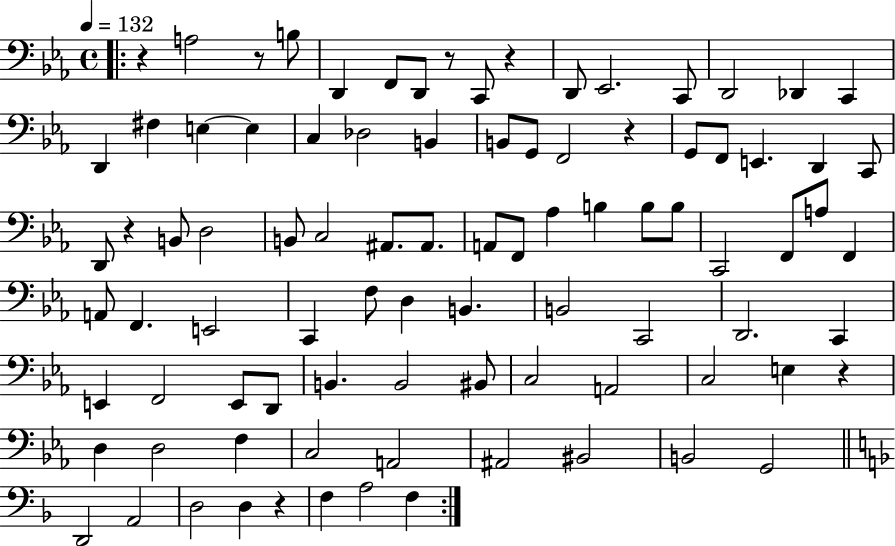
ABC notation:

X:1
T:
M:C
L:1/8
Q:1/4=132
K:Eb clef=bass
|: z2 =A,4 z =B, | D,,2 F,, D,, z C,, z2 | D,, E,,6 C,, | D,,4 _D,,2 C,,2 |
D,,2 ^F,2 =E,2- =E,2 | C,2 _D,4 =B,,2 | =B,, G,, F,,4 z2 | G,, F,, =E,,3 D,,2 C,, |
D,, z2 =B,, D,4 | =B,, C,4 ^A,,3/2 ^A,,3/2 | =A,, F,, _A,2 =B,2 =B, =B, | C,,4 F,, =A, F,,2 |
=A,, F,,3 =E,,4 | C,,2 F, D,2 =B,,3 | =B,,4 C,,4 | D,,6 C,,2 |
=E,,2 F,,4 =E,, D,, | =B,,3 =B,,4 ^B,, | C,4 =A,,4 | C,4 =E,2 z2 |
D,2 D,4 F,2 | C,4 =A,,4 | ^A,,4 ^B,,4 | =B,,4 G,,4 ||
K:F clef=bass
D,,4 A,,4 | D,4 D,2 z2 | F,2 A,4 F,2 :|